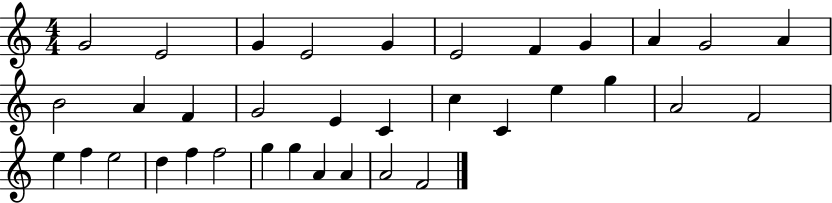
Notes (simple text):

G4/h E4/h G4/q E4/h G4/q E4/h F4/q G4/q A4/q G4/h A4/q B4/h A4/q F4/q G4/h E4/q C4/q C5/q C4/q E5/q G5/q A4/h F4/h E5/q F5/q E5/h D5/q F5/q F5/h G5/q G5/q A4/q A4/q A4/h F4/h